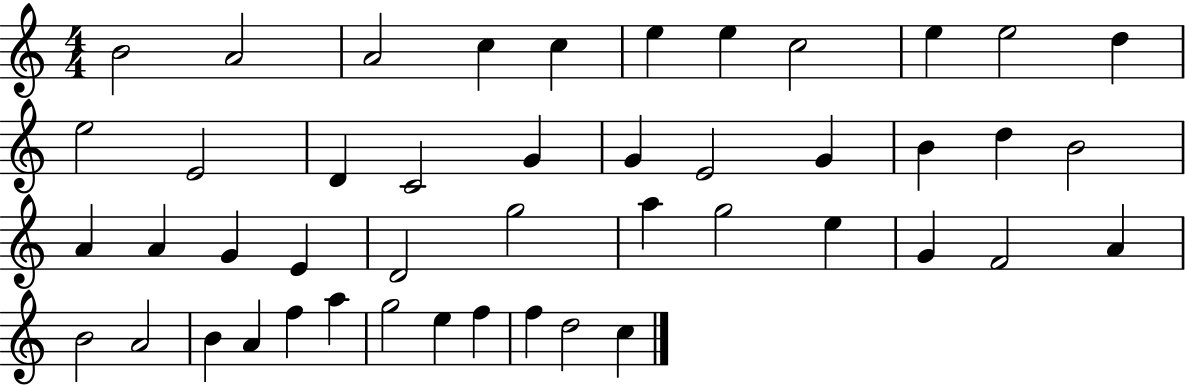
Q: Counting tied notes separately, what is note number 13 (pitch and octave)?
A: E4